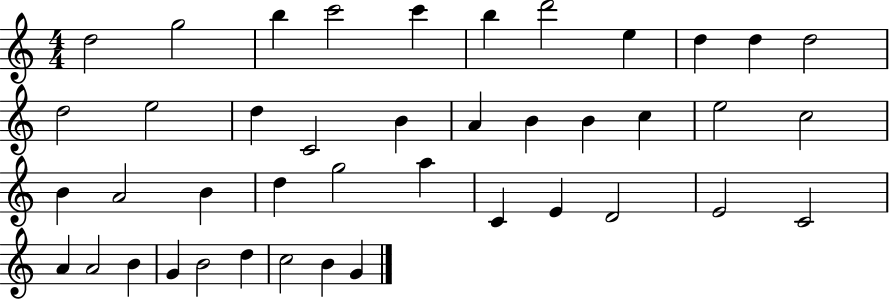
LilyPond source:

{
  \clef treble
  \numericTimeSignature
  \time 4/4
  \key c \major
  d''2 g''2 | b''4 c'''2 c'''4 | b''4 d'''2 e''4 | d''4 d''4 d''2 | \break d''2 e''2 | d''4 c'2 b'4 | a'4 b'4 b'4 c''4 | e''2 c''2 | \break b'4 a'2 b'4 | d''4 g''2 a''4 | c'4 e'4 d'2 | e'2 c'2 | \break a'4 a'2 b'4 | g'4 b'2 d''4 | c''2 b'4 g'4 | \bar "|."
}